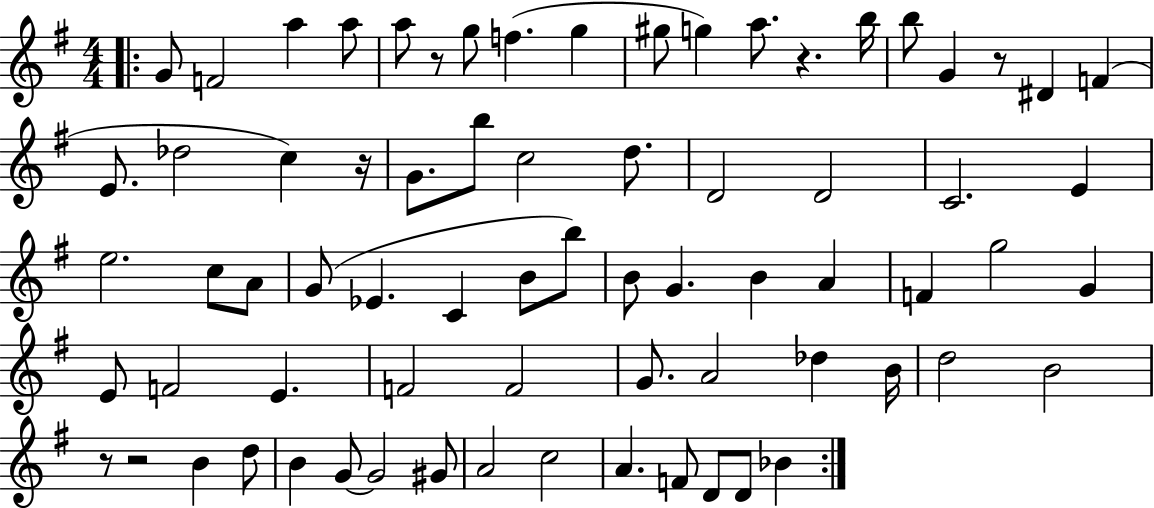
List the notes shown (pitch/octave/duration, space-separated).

G4/e F4/h A5/q A5/e A5/e R/e G5/e F5/q. G5/q G#5/e G5/q A5/e. R/q. B5/s B5/e G4/q R/e D#4/q F4/q E4/e. Db5/h C5/q R/s G4/e. B5/e C5/h D5/e. D4/h D4/h C4/h. E4/q E5/h. C5/e A4/e G4/e Eb4/q. C4/q B4/e B5/e B4/e G4/q. B4/q A4/q F4/q G5/h G4/q E4/e F4/h E4/q. F4/h F4/h G4/e. A4/h Db5/q B4/s D5/h B4/h R/e R/h B4/q D5/e B4/q G4/e G4/h G#4/e A4/h C5/h A4/q. F4/e D4/e D4/e Bb4/q